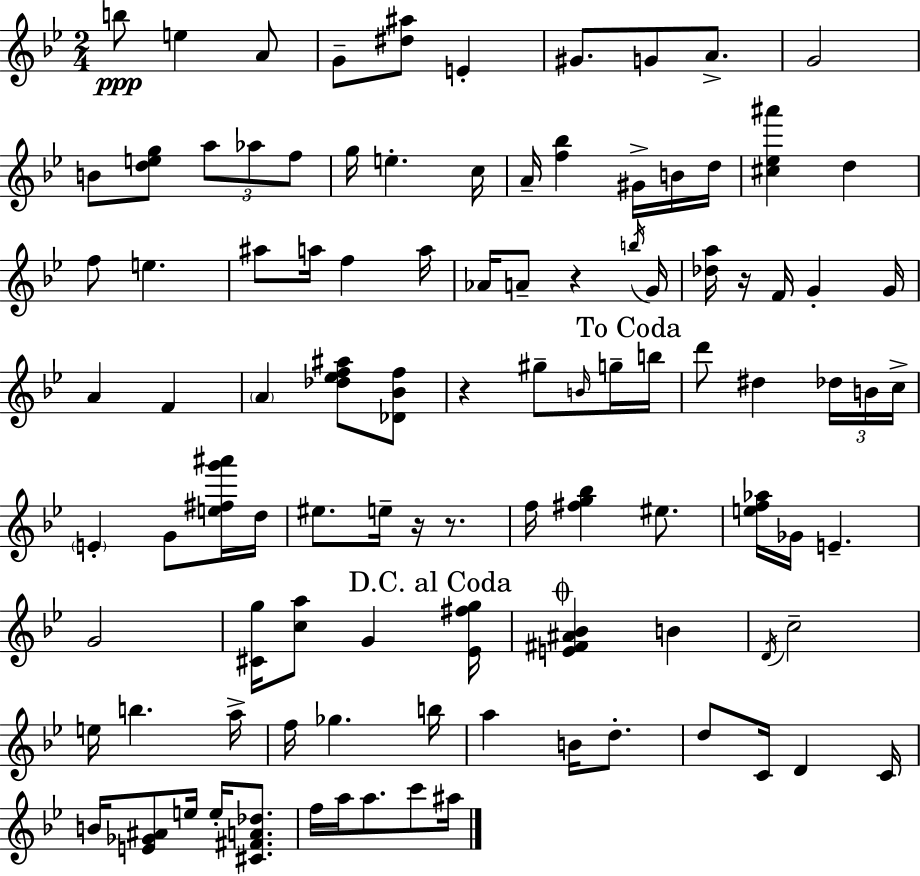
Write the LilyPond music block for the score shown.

{
  \clef treble
  \numericTimeSignature
  \time 2/4
  \key g \minor
  b''8\ppp e''4 a'8 | g'8-- <dis'' ais''>8 e'4-. | gis'8. g'8 a'8.-> | g'2 | \break b'8 <d'' e'' g''>8 \tuplet 3/2 { a''8 aes''8 f''8 } | g''16 e''4.-. c''16 | a'16-- <f'' bes''>4 gis'16-> b'16 d''16 | <cis'' ees'' ais'''>4 d''4 | \break f''8 e''4. | ais''8 a''16 f''4 a''16 | aes'16 a'8-- r4 \acciaccatura { b''16 } g'16 | <des'' a''>16 r16 f'16 g'4-. g'16 | \break a'4 f'4 | \parenthesize a'4 <des'' ees'' f'' ais''>8 <des' bes' f''>8 | r4 gis''8-- \grace { b'16 } g''16-- b''16 | \once \override Score.RehearsalMark.break-visibility = #begin-of-line-invisible \once \override Score.RehearsalMark.self-alignment-X = #RIGHT \mark "To Coda" d'''8 dis''4 \tuplet 3/2 { des''16 b'16 c''16-> } | \break \parenthesize e'4-. g'8 <e'' fis'' g''' ais'''>16 d''16 | eis''8. e''16-- r16 r8. | f''16 <fis'' g'' bes''>4 eis''8. | <e'' f'' aes''>16 ges'16 e'4.-- | \break g'2 | <cis' g''>16 <c'' a''>8 g'4 <ees' fis'' g''>16 | \once \override Score.RehearsalMark.break-visibility = #begin-of-line-invisible \once \override Score.RehearsalMark.self-alignment-X = #RIGHT \mark "D.C. al Coda" <>^\markup { \musicglyph "scripts.coda" } <e' fis' ais' bes'>4 b'4 | \acciaccatura { d'16 } c''2-- | \break e''16 b''4. a''16-> | f''16 ges''4. b''16 | a''4 b'16 d''8.-. | d''8 c'16 d'4 c'16 | \break b'16 <e' ges' ais'>8 e''16 e''16-. <cis' fis' a' des''>8. | f''16 a''16 a''8. c'''8 ais''16 | \bar "|."
}